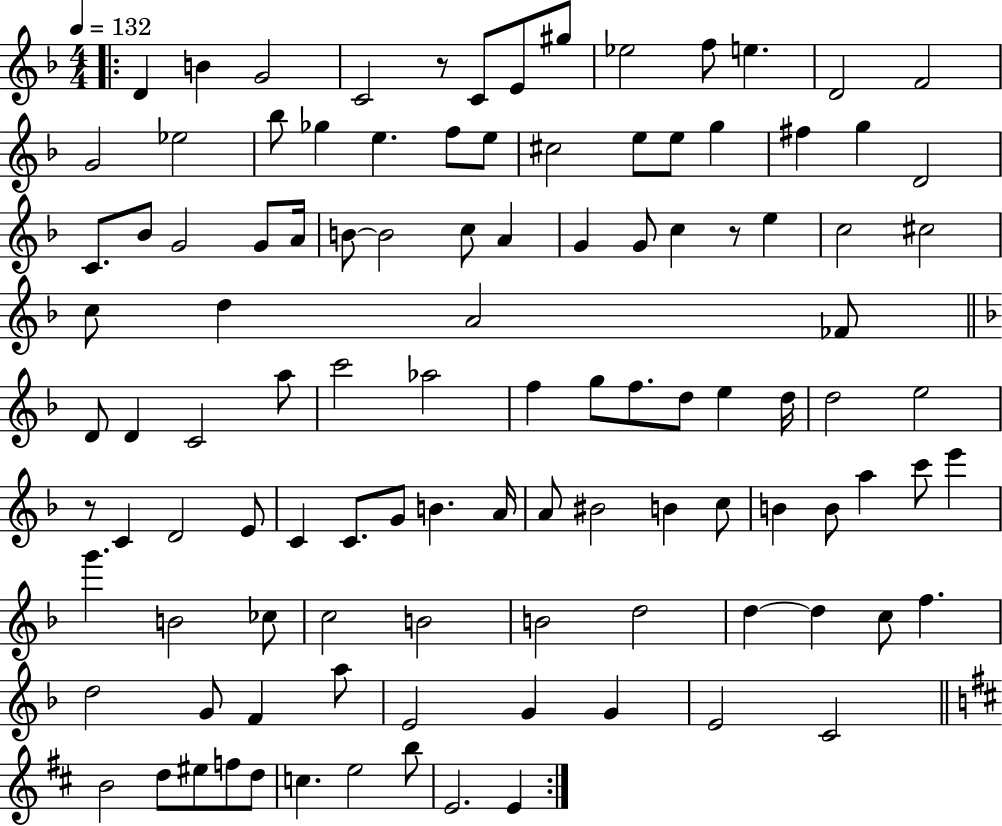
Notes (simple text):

D4/q B4/q G4/h C4/h R/e C4/e E4/e G#5/e Eb5/h F5/e E5/q. D4/h F4/h G4/h Eb5/h Bb5/e Gb5/q E5/q. F5/e E5/e C#5/h E5/e E5/e G5/q F#5/q G5/q D4/h C4/e. Bb4/e G4/h G4/e A4/s B4/e B4/h C5/e A4/q G4/q G4/e C5/q R/e E5/q C5/h C#5/h C5/e D5/q A4/h Fb4/e D4/e D4/q C4/h A5/e C6/h Ab5/h F5/q G5/e F5/e. D5/e E5/q D5/s D5/h E5/h R/e C4/q D4/h E4/e C4/q C4/e. G4/e B4/q. A4/s A4/e B#4/h B4/q C5/e B4/q B4/e A5/q C6/e E6/q G6/q. B4/h Cb5/e C5/h B4/h B4/h D5/h D5/q D5/q C5/e F5/q. D5/h G4/e F4/q A5/e E4/h G4/q G4/q E4/h C4/h B4/h D5/e E#5/e F5/e D5/e C5/q. E5/h B5/e E4/h. E4/q